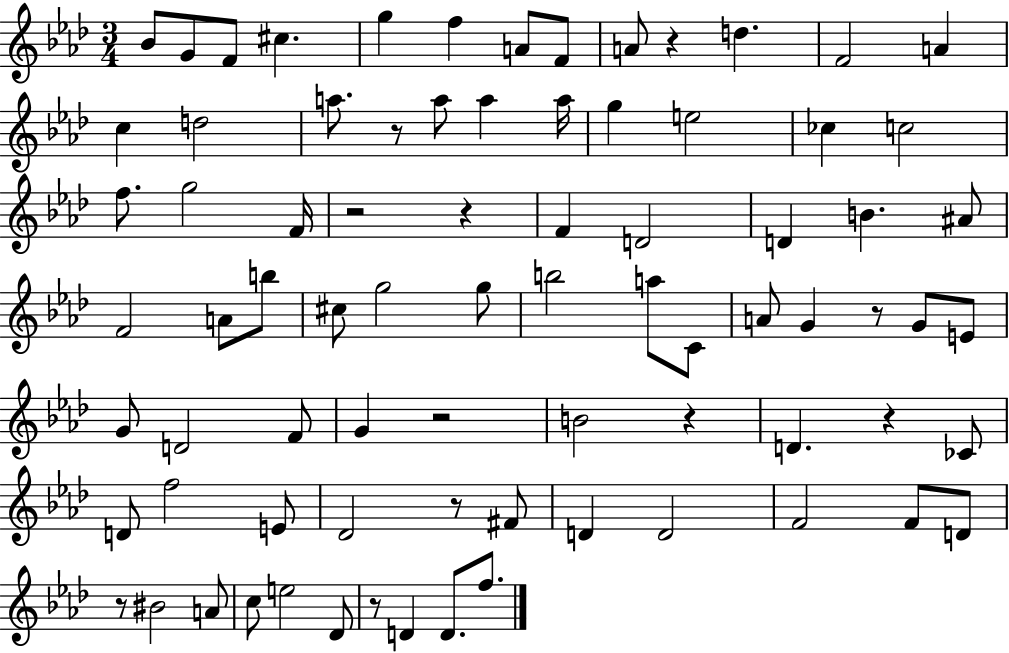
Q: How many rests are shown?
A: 11